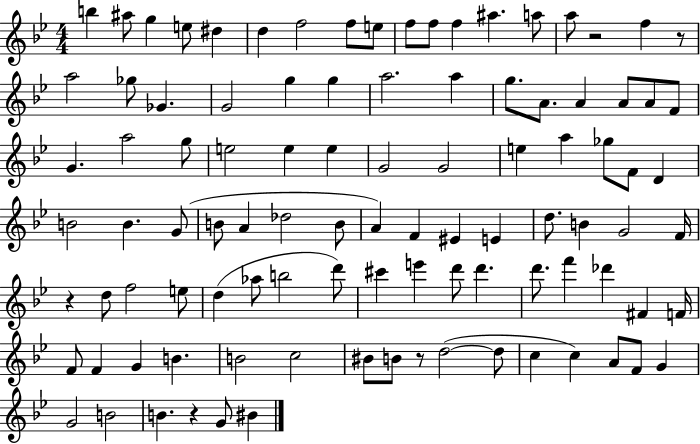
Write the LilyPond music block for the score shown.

{
  \clef treble
  \numericTimeSignature
  \time 4/4
  \key bes \major
  b''4 ais''8 g''4 e''8 dis''4 | d''4 f''2 f''8 e''8 | f''8 f''8 f''4 ais''4. a''8 | a''8 r2 f''4 r8 | \break a''2 ges''8 ges'4. | g'2 g''4 g''4 | a''2. a''4 | g''8. a'8. a'4 a'8 a'8 f'8 | \break g'4. a''2 g''8 | e''2 e''4 e''4 | g'2 g'2 | e''4 a''4 ges''8 f'8 d'4 | \break b'2 b'4. g'8( | b'8 a'4 des''2 b'8 | a'4) f'4 eis'4 e'4 | d''8. b'4 g'2 f'16 | \break r4 d''8 f''2 e''8 | d''4( aes''8 b''2 d'''8) | cis'''4 e'''4 d'''8 d'''4. | d'''8. f'''4 des'''4 fis'4 f'16 | \break f'8 f'4 g'4 b'4. | b'2 c''2 | bis'8 b'8 r8 d''2~( d''8 | c''4 c''4) a'8 f'8 g'4 | \break g'2 b'2 | b'4. r4 g'8 bis'4 | \bar "|."
}